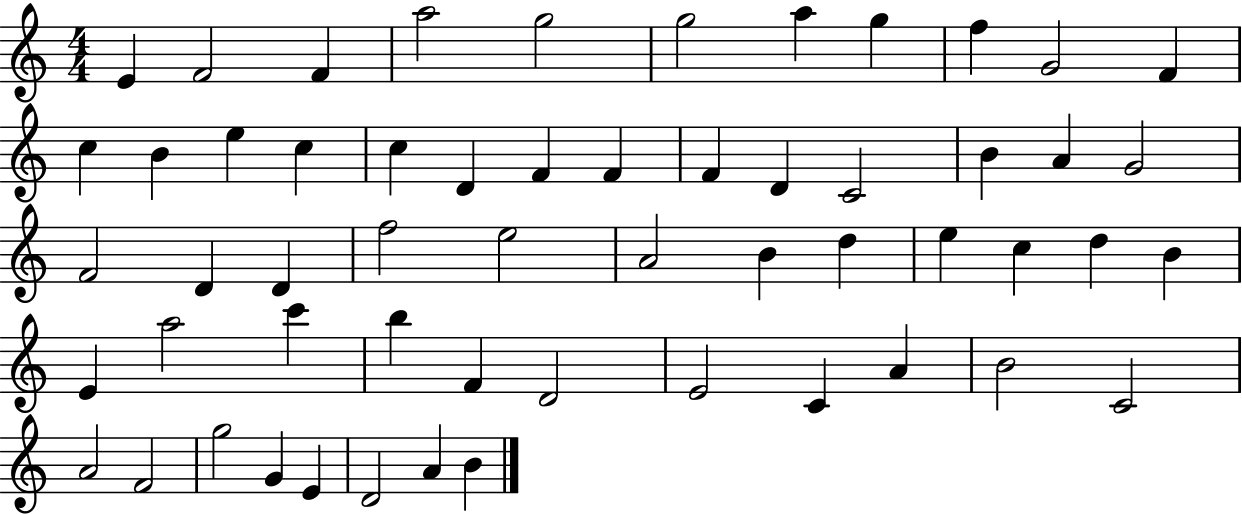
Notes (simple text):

E4/q F4/h F4/q A5/h G5/h G5/h A5/q G5/q F5/q G4/h F4/q C5/q B4/q E5/q C5/q C5/q D4/q F4/q F4/q F4/q D4/q C4/h B4/q A4/q G4/h F4/h D4/q D4/q F5/h E5/h A4/h B4/q D5/q E5/q C5/q D5/q B4/q E4/q A5/h C6/q B5/q F4/q D4/h E4/h C4/q A4/q B4/h C4/h A4/h F4/h G5/h G4/q E4/q D4/h A4/q B4/q